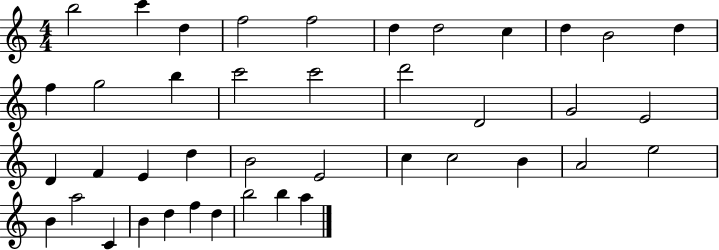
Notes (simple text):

B5/h C6/q D5/q F5/h F5/h D5/q D5/h C5/q D5/q B4/h D5/q F5/q G5/h B5/q C6/h C6/h D6/h D4/h G4/h E4/h D4/q F4/q E4/q D5/q B4/h E4/h C5/q C5/h B4/q A4/h E5/h B4/q A5/h C4/q B4/q D5/q F5/q D5/q B5/h B5/q A5/q